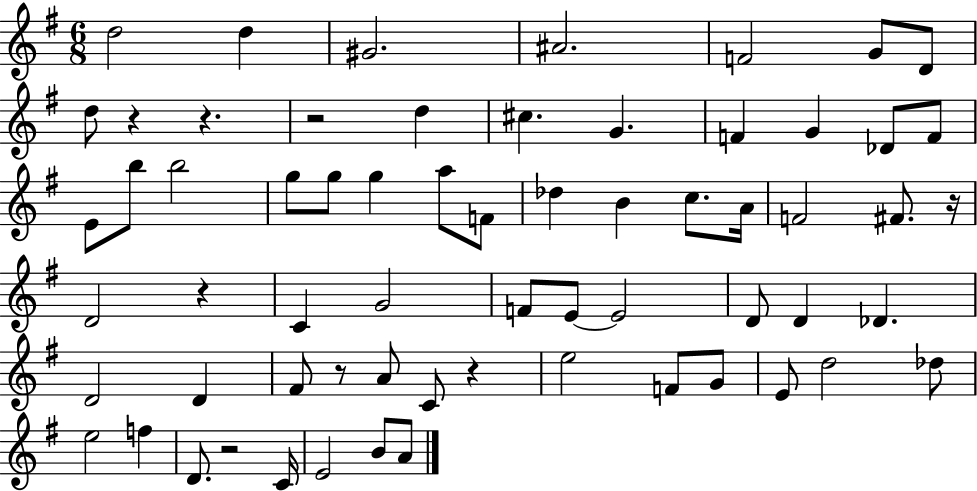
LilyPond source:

{
  \clef treble
  \numericTimeSignature
  \time 6/8
  \key g \major
  d''2 d''4 | gis'2. | ais'2. | f'2 g'8 d'8 | \break d''8 r4 r4. | r2 d''4 | cis''4. g'4. | f'4 g'4 des'8 f'8 | \break e'8 b''8 b''2 | g''8 g''8 g''4 a''8 f'8 | des''4 b'4 c''8. a'16 | f'2 fis'8. r16 | \break d'2 r4 | c'4 g'2 | f'8 e'8~ e'2 | d'8 d'4 des'4. | \break d'2 d'4 | fis'8 r8 a'8 c'8 r4 | e''2 f'8 g'8 | e'8 d''2 des''8 | \break e''2 f''4 | d'8. r2 c'16 | e'2 b'8 a'8 | \bar "|."
}